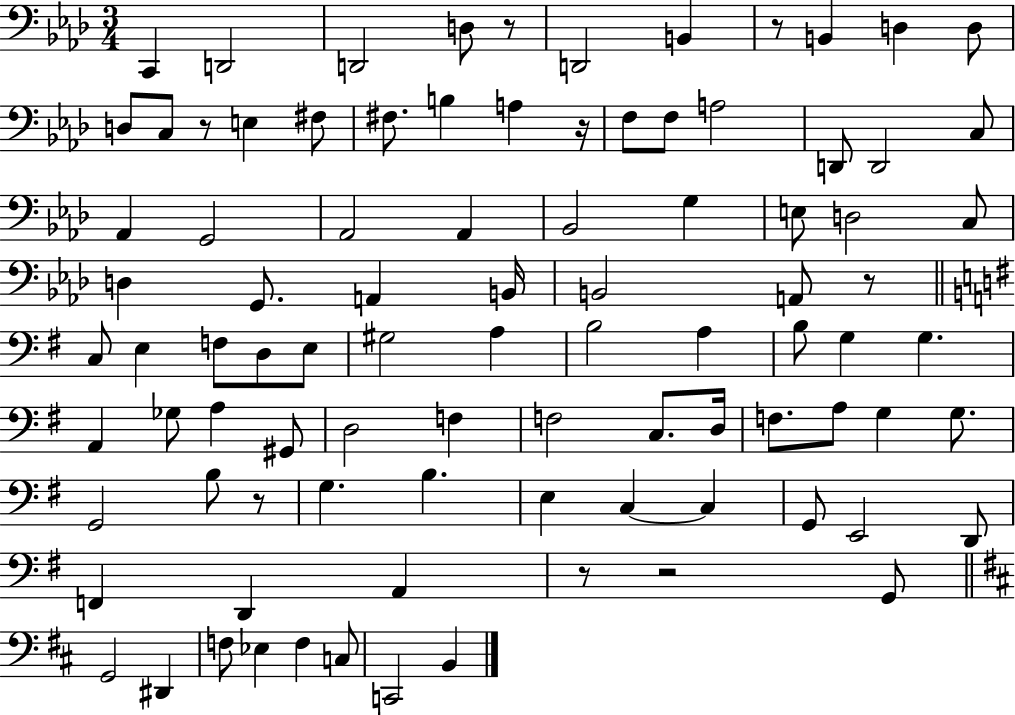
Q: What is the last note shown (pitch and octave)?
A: B2